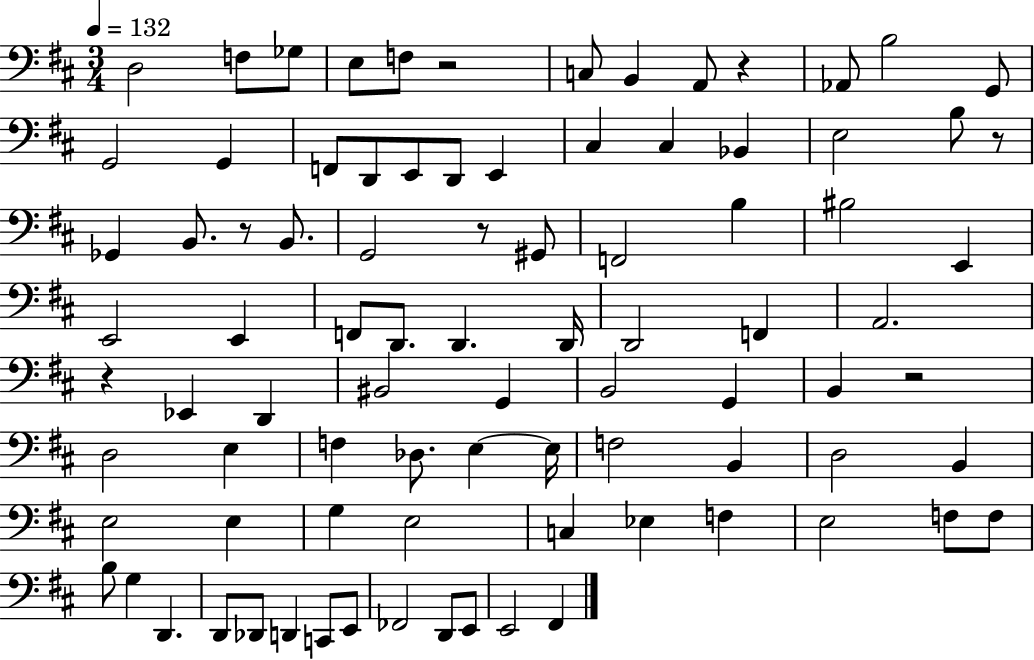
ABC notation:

X:1
T:
M:3/4
L:1/8
Q:1/4=132
K:D clef=bass
D,4 =F, _G, | E, =F, z4 | =C, B,,2 A,, z2 | _A,, B,4 G,, |
G,,4 G,,2 | =F,, D,, E,, D,, E,,2 | C,2 C,2 _B,,2 | E,4 B, z |
_G,,2 B,,3/2 z B,,3/2 | G,,4 z ^G,, | =F,,4 B,2 | ^B,4 E,,2 |
E,,4 E,,2 | =F,, D,,3/2 D,,3 D,,/2 | D,,4 =F,,2 | A,,6 |
z2 _E,,2 D,,2 | ^B,,4 G,,2 | B,,4 G,,2 | B,,2 z4 |
D,4 E,2 | =F,2 _D,3/2 E,2- E,/2 | =F,4 B,,2 | D,4 B,,2 |
E,4 E,2 | G,2 E,4 | =C,2 _E,2 =F,2 | E,4 =F, =F, |
B, G,2 D,,3 | D,, _D,, =D,,2 =C,, E,, | _F,,4 D,, E,, | E,,4 F,,2 |]